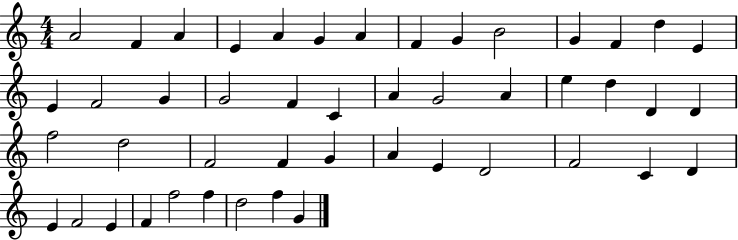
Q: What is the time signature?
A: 4/4